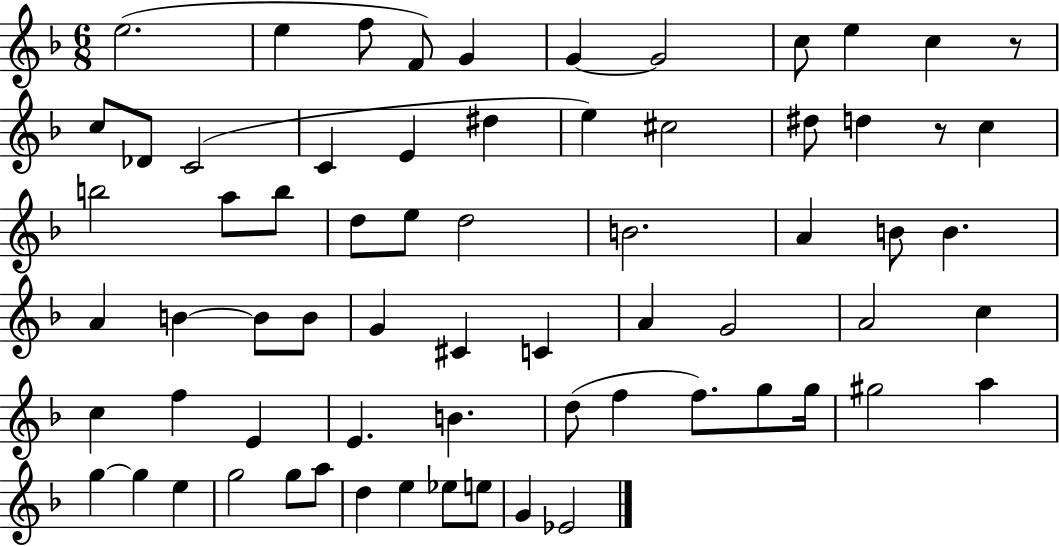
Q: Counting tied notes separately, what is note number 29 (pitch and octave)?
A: A4